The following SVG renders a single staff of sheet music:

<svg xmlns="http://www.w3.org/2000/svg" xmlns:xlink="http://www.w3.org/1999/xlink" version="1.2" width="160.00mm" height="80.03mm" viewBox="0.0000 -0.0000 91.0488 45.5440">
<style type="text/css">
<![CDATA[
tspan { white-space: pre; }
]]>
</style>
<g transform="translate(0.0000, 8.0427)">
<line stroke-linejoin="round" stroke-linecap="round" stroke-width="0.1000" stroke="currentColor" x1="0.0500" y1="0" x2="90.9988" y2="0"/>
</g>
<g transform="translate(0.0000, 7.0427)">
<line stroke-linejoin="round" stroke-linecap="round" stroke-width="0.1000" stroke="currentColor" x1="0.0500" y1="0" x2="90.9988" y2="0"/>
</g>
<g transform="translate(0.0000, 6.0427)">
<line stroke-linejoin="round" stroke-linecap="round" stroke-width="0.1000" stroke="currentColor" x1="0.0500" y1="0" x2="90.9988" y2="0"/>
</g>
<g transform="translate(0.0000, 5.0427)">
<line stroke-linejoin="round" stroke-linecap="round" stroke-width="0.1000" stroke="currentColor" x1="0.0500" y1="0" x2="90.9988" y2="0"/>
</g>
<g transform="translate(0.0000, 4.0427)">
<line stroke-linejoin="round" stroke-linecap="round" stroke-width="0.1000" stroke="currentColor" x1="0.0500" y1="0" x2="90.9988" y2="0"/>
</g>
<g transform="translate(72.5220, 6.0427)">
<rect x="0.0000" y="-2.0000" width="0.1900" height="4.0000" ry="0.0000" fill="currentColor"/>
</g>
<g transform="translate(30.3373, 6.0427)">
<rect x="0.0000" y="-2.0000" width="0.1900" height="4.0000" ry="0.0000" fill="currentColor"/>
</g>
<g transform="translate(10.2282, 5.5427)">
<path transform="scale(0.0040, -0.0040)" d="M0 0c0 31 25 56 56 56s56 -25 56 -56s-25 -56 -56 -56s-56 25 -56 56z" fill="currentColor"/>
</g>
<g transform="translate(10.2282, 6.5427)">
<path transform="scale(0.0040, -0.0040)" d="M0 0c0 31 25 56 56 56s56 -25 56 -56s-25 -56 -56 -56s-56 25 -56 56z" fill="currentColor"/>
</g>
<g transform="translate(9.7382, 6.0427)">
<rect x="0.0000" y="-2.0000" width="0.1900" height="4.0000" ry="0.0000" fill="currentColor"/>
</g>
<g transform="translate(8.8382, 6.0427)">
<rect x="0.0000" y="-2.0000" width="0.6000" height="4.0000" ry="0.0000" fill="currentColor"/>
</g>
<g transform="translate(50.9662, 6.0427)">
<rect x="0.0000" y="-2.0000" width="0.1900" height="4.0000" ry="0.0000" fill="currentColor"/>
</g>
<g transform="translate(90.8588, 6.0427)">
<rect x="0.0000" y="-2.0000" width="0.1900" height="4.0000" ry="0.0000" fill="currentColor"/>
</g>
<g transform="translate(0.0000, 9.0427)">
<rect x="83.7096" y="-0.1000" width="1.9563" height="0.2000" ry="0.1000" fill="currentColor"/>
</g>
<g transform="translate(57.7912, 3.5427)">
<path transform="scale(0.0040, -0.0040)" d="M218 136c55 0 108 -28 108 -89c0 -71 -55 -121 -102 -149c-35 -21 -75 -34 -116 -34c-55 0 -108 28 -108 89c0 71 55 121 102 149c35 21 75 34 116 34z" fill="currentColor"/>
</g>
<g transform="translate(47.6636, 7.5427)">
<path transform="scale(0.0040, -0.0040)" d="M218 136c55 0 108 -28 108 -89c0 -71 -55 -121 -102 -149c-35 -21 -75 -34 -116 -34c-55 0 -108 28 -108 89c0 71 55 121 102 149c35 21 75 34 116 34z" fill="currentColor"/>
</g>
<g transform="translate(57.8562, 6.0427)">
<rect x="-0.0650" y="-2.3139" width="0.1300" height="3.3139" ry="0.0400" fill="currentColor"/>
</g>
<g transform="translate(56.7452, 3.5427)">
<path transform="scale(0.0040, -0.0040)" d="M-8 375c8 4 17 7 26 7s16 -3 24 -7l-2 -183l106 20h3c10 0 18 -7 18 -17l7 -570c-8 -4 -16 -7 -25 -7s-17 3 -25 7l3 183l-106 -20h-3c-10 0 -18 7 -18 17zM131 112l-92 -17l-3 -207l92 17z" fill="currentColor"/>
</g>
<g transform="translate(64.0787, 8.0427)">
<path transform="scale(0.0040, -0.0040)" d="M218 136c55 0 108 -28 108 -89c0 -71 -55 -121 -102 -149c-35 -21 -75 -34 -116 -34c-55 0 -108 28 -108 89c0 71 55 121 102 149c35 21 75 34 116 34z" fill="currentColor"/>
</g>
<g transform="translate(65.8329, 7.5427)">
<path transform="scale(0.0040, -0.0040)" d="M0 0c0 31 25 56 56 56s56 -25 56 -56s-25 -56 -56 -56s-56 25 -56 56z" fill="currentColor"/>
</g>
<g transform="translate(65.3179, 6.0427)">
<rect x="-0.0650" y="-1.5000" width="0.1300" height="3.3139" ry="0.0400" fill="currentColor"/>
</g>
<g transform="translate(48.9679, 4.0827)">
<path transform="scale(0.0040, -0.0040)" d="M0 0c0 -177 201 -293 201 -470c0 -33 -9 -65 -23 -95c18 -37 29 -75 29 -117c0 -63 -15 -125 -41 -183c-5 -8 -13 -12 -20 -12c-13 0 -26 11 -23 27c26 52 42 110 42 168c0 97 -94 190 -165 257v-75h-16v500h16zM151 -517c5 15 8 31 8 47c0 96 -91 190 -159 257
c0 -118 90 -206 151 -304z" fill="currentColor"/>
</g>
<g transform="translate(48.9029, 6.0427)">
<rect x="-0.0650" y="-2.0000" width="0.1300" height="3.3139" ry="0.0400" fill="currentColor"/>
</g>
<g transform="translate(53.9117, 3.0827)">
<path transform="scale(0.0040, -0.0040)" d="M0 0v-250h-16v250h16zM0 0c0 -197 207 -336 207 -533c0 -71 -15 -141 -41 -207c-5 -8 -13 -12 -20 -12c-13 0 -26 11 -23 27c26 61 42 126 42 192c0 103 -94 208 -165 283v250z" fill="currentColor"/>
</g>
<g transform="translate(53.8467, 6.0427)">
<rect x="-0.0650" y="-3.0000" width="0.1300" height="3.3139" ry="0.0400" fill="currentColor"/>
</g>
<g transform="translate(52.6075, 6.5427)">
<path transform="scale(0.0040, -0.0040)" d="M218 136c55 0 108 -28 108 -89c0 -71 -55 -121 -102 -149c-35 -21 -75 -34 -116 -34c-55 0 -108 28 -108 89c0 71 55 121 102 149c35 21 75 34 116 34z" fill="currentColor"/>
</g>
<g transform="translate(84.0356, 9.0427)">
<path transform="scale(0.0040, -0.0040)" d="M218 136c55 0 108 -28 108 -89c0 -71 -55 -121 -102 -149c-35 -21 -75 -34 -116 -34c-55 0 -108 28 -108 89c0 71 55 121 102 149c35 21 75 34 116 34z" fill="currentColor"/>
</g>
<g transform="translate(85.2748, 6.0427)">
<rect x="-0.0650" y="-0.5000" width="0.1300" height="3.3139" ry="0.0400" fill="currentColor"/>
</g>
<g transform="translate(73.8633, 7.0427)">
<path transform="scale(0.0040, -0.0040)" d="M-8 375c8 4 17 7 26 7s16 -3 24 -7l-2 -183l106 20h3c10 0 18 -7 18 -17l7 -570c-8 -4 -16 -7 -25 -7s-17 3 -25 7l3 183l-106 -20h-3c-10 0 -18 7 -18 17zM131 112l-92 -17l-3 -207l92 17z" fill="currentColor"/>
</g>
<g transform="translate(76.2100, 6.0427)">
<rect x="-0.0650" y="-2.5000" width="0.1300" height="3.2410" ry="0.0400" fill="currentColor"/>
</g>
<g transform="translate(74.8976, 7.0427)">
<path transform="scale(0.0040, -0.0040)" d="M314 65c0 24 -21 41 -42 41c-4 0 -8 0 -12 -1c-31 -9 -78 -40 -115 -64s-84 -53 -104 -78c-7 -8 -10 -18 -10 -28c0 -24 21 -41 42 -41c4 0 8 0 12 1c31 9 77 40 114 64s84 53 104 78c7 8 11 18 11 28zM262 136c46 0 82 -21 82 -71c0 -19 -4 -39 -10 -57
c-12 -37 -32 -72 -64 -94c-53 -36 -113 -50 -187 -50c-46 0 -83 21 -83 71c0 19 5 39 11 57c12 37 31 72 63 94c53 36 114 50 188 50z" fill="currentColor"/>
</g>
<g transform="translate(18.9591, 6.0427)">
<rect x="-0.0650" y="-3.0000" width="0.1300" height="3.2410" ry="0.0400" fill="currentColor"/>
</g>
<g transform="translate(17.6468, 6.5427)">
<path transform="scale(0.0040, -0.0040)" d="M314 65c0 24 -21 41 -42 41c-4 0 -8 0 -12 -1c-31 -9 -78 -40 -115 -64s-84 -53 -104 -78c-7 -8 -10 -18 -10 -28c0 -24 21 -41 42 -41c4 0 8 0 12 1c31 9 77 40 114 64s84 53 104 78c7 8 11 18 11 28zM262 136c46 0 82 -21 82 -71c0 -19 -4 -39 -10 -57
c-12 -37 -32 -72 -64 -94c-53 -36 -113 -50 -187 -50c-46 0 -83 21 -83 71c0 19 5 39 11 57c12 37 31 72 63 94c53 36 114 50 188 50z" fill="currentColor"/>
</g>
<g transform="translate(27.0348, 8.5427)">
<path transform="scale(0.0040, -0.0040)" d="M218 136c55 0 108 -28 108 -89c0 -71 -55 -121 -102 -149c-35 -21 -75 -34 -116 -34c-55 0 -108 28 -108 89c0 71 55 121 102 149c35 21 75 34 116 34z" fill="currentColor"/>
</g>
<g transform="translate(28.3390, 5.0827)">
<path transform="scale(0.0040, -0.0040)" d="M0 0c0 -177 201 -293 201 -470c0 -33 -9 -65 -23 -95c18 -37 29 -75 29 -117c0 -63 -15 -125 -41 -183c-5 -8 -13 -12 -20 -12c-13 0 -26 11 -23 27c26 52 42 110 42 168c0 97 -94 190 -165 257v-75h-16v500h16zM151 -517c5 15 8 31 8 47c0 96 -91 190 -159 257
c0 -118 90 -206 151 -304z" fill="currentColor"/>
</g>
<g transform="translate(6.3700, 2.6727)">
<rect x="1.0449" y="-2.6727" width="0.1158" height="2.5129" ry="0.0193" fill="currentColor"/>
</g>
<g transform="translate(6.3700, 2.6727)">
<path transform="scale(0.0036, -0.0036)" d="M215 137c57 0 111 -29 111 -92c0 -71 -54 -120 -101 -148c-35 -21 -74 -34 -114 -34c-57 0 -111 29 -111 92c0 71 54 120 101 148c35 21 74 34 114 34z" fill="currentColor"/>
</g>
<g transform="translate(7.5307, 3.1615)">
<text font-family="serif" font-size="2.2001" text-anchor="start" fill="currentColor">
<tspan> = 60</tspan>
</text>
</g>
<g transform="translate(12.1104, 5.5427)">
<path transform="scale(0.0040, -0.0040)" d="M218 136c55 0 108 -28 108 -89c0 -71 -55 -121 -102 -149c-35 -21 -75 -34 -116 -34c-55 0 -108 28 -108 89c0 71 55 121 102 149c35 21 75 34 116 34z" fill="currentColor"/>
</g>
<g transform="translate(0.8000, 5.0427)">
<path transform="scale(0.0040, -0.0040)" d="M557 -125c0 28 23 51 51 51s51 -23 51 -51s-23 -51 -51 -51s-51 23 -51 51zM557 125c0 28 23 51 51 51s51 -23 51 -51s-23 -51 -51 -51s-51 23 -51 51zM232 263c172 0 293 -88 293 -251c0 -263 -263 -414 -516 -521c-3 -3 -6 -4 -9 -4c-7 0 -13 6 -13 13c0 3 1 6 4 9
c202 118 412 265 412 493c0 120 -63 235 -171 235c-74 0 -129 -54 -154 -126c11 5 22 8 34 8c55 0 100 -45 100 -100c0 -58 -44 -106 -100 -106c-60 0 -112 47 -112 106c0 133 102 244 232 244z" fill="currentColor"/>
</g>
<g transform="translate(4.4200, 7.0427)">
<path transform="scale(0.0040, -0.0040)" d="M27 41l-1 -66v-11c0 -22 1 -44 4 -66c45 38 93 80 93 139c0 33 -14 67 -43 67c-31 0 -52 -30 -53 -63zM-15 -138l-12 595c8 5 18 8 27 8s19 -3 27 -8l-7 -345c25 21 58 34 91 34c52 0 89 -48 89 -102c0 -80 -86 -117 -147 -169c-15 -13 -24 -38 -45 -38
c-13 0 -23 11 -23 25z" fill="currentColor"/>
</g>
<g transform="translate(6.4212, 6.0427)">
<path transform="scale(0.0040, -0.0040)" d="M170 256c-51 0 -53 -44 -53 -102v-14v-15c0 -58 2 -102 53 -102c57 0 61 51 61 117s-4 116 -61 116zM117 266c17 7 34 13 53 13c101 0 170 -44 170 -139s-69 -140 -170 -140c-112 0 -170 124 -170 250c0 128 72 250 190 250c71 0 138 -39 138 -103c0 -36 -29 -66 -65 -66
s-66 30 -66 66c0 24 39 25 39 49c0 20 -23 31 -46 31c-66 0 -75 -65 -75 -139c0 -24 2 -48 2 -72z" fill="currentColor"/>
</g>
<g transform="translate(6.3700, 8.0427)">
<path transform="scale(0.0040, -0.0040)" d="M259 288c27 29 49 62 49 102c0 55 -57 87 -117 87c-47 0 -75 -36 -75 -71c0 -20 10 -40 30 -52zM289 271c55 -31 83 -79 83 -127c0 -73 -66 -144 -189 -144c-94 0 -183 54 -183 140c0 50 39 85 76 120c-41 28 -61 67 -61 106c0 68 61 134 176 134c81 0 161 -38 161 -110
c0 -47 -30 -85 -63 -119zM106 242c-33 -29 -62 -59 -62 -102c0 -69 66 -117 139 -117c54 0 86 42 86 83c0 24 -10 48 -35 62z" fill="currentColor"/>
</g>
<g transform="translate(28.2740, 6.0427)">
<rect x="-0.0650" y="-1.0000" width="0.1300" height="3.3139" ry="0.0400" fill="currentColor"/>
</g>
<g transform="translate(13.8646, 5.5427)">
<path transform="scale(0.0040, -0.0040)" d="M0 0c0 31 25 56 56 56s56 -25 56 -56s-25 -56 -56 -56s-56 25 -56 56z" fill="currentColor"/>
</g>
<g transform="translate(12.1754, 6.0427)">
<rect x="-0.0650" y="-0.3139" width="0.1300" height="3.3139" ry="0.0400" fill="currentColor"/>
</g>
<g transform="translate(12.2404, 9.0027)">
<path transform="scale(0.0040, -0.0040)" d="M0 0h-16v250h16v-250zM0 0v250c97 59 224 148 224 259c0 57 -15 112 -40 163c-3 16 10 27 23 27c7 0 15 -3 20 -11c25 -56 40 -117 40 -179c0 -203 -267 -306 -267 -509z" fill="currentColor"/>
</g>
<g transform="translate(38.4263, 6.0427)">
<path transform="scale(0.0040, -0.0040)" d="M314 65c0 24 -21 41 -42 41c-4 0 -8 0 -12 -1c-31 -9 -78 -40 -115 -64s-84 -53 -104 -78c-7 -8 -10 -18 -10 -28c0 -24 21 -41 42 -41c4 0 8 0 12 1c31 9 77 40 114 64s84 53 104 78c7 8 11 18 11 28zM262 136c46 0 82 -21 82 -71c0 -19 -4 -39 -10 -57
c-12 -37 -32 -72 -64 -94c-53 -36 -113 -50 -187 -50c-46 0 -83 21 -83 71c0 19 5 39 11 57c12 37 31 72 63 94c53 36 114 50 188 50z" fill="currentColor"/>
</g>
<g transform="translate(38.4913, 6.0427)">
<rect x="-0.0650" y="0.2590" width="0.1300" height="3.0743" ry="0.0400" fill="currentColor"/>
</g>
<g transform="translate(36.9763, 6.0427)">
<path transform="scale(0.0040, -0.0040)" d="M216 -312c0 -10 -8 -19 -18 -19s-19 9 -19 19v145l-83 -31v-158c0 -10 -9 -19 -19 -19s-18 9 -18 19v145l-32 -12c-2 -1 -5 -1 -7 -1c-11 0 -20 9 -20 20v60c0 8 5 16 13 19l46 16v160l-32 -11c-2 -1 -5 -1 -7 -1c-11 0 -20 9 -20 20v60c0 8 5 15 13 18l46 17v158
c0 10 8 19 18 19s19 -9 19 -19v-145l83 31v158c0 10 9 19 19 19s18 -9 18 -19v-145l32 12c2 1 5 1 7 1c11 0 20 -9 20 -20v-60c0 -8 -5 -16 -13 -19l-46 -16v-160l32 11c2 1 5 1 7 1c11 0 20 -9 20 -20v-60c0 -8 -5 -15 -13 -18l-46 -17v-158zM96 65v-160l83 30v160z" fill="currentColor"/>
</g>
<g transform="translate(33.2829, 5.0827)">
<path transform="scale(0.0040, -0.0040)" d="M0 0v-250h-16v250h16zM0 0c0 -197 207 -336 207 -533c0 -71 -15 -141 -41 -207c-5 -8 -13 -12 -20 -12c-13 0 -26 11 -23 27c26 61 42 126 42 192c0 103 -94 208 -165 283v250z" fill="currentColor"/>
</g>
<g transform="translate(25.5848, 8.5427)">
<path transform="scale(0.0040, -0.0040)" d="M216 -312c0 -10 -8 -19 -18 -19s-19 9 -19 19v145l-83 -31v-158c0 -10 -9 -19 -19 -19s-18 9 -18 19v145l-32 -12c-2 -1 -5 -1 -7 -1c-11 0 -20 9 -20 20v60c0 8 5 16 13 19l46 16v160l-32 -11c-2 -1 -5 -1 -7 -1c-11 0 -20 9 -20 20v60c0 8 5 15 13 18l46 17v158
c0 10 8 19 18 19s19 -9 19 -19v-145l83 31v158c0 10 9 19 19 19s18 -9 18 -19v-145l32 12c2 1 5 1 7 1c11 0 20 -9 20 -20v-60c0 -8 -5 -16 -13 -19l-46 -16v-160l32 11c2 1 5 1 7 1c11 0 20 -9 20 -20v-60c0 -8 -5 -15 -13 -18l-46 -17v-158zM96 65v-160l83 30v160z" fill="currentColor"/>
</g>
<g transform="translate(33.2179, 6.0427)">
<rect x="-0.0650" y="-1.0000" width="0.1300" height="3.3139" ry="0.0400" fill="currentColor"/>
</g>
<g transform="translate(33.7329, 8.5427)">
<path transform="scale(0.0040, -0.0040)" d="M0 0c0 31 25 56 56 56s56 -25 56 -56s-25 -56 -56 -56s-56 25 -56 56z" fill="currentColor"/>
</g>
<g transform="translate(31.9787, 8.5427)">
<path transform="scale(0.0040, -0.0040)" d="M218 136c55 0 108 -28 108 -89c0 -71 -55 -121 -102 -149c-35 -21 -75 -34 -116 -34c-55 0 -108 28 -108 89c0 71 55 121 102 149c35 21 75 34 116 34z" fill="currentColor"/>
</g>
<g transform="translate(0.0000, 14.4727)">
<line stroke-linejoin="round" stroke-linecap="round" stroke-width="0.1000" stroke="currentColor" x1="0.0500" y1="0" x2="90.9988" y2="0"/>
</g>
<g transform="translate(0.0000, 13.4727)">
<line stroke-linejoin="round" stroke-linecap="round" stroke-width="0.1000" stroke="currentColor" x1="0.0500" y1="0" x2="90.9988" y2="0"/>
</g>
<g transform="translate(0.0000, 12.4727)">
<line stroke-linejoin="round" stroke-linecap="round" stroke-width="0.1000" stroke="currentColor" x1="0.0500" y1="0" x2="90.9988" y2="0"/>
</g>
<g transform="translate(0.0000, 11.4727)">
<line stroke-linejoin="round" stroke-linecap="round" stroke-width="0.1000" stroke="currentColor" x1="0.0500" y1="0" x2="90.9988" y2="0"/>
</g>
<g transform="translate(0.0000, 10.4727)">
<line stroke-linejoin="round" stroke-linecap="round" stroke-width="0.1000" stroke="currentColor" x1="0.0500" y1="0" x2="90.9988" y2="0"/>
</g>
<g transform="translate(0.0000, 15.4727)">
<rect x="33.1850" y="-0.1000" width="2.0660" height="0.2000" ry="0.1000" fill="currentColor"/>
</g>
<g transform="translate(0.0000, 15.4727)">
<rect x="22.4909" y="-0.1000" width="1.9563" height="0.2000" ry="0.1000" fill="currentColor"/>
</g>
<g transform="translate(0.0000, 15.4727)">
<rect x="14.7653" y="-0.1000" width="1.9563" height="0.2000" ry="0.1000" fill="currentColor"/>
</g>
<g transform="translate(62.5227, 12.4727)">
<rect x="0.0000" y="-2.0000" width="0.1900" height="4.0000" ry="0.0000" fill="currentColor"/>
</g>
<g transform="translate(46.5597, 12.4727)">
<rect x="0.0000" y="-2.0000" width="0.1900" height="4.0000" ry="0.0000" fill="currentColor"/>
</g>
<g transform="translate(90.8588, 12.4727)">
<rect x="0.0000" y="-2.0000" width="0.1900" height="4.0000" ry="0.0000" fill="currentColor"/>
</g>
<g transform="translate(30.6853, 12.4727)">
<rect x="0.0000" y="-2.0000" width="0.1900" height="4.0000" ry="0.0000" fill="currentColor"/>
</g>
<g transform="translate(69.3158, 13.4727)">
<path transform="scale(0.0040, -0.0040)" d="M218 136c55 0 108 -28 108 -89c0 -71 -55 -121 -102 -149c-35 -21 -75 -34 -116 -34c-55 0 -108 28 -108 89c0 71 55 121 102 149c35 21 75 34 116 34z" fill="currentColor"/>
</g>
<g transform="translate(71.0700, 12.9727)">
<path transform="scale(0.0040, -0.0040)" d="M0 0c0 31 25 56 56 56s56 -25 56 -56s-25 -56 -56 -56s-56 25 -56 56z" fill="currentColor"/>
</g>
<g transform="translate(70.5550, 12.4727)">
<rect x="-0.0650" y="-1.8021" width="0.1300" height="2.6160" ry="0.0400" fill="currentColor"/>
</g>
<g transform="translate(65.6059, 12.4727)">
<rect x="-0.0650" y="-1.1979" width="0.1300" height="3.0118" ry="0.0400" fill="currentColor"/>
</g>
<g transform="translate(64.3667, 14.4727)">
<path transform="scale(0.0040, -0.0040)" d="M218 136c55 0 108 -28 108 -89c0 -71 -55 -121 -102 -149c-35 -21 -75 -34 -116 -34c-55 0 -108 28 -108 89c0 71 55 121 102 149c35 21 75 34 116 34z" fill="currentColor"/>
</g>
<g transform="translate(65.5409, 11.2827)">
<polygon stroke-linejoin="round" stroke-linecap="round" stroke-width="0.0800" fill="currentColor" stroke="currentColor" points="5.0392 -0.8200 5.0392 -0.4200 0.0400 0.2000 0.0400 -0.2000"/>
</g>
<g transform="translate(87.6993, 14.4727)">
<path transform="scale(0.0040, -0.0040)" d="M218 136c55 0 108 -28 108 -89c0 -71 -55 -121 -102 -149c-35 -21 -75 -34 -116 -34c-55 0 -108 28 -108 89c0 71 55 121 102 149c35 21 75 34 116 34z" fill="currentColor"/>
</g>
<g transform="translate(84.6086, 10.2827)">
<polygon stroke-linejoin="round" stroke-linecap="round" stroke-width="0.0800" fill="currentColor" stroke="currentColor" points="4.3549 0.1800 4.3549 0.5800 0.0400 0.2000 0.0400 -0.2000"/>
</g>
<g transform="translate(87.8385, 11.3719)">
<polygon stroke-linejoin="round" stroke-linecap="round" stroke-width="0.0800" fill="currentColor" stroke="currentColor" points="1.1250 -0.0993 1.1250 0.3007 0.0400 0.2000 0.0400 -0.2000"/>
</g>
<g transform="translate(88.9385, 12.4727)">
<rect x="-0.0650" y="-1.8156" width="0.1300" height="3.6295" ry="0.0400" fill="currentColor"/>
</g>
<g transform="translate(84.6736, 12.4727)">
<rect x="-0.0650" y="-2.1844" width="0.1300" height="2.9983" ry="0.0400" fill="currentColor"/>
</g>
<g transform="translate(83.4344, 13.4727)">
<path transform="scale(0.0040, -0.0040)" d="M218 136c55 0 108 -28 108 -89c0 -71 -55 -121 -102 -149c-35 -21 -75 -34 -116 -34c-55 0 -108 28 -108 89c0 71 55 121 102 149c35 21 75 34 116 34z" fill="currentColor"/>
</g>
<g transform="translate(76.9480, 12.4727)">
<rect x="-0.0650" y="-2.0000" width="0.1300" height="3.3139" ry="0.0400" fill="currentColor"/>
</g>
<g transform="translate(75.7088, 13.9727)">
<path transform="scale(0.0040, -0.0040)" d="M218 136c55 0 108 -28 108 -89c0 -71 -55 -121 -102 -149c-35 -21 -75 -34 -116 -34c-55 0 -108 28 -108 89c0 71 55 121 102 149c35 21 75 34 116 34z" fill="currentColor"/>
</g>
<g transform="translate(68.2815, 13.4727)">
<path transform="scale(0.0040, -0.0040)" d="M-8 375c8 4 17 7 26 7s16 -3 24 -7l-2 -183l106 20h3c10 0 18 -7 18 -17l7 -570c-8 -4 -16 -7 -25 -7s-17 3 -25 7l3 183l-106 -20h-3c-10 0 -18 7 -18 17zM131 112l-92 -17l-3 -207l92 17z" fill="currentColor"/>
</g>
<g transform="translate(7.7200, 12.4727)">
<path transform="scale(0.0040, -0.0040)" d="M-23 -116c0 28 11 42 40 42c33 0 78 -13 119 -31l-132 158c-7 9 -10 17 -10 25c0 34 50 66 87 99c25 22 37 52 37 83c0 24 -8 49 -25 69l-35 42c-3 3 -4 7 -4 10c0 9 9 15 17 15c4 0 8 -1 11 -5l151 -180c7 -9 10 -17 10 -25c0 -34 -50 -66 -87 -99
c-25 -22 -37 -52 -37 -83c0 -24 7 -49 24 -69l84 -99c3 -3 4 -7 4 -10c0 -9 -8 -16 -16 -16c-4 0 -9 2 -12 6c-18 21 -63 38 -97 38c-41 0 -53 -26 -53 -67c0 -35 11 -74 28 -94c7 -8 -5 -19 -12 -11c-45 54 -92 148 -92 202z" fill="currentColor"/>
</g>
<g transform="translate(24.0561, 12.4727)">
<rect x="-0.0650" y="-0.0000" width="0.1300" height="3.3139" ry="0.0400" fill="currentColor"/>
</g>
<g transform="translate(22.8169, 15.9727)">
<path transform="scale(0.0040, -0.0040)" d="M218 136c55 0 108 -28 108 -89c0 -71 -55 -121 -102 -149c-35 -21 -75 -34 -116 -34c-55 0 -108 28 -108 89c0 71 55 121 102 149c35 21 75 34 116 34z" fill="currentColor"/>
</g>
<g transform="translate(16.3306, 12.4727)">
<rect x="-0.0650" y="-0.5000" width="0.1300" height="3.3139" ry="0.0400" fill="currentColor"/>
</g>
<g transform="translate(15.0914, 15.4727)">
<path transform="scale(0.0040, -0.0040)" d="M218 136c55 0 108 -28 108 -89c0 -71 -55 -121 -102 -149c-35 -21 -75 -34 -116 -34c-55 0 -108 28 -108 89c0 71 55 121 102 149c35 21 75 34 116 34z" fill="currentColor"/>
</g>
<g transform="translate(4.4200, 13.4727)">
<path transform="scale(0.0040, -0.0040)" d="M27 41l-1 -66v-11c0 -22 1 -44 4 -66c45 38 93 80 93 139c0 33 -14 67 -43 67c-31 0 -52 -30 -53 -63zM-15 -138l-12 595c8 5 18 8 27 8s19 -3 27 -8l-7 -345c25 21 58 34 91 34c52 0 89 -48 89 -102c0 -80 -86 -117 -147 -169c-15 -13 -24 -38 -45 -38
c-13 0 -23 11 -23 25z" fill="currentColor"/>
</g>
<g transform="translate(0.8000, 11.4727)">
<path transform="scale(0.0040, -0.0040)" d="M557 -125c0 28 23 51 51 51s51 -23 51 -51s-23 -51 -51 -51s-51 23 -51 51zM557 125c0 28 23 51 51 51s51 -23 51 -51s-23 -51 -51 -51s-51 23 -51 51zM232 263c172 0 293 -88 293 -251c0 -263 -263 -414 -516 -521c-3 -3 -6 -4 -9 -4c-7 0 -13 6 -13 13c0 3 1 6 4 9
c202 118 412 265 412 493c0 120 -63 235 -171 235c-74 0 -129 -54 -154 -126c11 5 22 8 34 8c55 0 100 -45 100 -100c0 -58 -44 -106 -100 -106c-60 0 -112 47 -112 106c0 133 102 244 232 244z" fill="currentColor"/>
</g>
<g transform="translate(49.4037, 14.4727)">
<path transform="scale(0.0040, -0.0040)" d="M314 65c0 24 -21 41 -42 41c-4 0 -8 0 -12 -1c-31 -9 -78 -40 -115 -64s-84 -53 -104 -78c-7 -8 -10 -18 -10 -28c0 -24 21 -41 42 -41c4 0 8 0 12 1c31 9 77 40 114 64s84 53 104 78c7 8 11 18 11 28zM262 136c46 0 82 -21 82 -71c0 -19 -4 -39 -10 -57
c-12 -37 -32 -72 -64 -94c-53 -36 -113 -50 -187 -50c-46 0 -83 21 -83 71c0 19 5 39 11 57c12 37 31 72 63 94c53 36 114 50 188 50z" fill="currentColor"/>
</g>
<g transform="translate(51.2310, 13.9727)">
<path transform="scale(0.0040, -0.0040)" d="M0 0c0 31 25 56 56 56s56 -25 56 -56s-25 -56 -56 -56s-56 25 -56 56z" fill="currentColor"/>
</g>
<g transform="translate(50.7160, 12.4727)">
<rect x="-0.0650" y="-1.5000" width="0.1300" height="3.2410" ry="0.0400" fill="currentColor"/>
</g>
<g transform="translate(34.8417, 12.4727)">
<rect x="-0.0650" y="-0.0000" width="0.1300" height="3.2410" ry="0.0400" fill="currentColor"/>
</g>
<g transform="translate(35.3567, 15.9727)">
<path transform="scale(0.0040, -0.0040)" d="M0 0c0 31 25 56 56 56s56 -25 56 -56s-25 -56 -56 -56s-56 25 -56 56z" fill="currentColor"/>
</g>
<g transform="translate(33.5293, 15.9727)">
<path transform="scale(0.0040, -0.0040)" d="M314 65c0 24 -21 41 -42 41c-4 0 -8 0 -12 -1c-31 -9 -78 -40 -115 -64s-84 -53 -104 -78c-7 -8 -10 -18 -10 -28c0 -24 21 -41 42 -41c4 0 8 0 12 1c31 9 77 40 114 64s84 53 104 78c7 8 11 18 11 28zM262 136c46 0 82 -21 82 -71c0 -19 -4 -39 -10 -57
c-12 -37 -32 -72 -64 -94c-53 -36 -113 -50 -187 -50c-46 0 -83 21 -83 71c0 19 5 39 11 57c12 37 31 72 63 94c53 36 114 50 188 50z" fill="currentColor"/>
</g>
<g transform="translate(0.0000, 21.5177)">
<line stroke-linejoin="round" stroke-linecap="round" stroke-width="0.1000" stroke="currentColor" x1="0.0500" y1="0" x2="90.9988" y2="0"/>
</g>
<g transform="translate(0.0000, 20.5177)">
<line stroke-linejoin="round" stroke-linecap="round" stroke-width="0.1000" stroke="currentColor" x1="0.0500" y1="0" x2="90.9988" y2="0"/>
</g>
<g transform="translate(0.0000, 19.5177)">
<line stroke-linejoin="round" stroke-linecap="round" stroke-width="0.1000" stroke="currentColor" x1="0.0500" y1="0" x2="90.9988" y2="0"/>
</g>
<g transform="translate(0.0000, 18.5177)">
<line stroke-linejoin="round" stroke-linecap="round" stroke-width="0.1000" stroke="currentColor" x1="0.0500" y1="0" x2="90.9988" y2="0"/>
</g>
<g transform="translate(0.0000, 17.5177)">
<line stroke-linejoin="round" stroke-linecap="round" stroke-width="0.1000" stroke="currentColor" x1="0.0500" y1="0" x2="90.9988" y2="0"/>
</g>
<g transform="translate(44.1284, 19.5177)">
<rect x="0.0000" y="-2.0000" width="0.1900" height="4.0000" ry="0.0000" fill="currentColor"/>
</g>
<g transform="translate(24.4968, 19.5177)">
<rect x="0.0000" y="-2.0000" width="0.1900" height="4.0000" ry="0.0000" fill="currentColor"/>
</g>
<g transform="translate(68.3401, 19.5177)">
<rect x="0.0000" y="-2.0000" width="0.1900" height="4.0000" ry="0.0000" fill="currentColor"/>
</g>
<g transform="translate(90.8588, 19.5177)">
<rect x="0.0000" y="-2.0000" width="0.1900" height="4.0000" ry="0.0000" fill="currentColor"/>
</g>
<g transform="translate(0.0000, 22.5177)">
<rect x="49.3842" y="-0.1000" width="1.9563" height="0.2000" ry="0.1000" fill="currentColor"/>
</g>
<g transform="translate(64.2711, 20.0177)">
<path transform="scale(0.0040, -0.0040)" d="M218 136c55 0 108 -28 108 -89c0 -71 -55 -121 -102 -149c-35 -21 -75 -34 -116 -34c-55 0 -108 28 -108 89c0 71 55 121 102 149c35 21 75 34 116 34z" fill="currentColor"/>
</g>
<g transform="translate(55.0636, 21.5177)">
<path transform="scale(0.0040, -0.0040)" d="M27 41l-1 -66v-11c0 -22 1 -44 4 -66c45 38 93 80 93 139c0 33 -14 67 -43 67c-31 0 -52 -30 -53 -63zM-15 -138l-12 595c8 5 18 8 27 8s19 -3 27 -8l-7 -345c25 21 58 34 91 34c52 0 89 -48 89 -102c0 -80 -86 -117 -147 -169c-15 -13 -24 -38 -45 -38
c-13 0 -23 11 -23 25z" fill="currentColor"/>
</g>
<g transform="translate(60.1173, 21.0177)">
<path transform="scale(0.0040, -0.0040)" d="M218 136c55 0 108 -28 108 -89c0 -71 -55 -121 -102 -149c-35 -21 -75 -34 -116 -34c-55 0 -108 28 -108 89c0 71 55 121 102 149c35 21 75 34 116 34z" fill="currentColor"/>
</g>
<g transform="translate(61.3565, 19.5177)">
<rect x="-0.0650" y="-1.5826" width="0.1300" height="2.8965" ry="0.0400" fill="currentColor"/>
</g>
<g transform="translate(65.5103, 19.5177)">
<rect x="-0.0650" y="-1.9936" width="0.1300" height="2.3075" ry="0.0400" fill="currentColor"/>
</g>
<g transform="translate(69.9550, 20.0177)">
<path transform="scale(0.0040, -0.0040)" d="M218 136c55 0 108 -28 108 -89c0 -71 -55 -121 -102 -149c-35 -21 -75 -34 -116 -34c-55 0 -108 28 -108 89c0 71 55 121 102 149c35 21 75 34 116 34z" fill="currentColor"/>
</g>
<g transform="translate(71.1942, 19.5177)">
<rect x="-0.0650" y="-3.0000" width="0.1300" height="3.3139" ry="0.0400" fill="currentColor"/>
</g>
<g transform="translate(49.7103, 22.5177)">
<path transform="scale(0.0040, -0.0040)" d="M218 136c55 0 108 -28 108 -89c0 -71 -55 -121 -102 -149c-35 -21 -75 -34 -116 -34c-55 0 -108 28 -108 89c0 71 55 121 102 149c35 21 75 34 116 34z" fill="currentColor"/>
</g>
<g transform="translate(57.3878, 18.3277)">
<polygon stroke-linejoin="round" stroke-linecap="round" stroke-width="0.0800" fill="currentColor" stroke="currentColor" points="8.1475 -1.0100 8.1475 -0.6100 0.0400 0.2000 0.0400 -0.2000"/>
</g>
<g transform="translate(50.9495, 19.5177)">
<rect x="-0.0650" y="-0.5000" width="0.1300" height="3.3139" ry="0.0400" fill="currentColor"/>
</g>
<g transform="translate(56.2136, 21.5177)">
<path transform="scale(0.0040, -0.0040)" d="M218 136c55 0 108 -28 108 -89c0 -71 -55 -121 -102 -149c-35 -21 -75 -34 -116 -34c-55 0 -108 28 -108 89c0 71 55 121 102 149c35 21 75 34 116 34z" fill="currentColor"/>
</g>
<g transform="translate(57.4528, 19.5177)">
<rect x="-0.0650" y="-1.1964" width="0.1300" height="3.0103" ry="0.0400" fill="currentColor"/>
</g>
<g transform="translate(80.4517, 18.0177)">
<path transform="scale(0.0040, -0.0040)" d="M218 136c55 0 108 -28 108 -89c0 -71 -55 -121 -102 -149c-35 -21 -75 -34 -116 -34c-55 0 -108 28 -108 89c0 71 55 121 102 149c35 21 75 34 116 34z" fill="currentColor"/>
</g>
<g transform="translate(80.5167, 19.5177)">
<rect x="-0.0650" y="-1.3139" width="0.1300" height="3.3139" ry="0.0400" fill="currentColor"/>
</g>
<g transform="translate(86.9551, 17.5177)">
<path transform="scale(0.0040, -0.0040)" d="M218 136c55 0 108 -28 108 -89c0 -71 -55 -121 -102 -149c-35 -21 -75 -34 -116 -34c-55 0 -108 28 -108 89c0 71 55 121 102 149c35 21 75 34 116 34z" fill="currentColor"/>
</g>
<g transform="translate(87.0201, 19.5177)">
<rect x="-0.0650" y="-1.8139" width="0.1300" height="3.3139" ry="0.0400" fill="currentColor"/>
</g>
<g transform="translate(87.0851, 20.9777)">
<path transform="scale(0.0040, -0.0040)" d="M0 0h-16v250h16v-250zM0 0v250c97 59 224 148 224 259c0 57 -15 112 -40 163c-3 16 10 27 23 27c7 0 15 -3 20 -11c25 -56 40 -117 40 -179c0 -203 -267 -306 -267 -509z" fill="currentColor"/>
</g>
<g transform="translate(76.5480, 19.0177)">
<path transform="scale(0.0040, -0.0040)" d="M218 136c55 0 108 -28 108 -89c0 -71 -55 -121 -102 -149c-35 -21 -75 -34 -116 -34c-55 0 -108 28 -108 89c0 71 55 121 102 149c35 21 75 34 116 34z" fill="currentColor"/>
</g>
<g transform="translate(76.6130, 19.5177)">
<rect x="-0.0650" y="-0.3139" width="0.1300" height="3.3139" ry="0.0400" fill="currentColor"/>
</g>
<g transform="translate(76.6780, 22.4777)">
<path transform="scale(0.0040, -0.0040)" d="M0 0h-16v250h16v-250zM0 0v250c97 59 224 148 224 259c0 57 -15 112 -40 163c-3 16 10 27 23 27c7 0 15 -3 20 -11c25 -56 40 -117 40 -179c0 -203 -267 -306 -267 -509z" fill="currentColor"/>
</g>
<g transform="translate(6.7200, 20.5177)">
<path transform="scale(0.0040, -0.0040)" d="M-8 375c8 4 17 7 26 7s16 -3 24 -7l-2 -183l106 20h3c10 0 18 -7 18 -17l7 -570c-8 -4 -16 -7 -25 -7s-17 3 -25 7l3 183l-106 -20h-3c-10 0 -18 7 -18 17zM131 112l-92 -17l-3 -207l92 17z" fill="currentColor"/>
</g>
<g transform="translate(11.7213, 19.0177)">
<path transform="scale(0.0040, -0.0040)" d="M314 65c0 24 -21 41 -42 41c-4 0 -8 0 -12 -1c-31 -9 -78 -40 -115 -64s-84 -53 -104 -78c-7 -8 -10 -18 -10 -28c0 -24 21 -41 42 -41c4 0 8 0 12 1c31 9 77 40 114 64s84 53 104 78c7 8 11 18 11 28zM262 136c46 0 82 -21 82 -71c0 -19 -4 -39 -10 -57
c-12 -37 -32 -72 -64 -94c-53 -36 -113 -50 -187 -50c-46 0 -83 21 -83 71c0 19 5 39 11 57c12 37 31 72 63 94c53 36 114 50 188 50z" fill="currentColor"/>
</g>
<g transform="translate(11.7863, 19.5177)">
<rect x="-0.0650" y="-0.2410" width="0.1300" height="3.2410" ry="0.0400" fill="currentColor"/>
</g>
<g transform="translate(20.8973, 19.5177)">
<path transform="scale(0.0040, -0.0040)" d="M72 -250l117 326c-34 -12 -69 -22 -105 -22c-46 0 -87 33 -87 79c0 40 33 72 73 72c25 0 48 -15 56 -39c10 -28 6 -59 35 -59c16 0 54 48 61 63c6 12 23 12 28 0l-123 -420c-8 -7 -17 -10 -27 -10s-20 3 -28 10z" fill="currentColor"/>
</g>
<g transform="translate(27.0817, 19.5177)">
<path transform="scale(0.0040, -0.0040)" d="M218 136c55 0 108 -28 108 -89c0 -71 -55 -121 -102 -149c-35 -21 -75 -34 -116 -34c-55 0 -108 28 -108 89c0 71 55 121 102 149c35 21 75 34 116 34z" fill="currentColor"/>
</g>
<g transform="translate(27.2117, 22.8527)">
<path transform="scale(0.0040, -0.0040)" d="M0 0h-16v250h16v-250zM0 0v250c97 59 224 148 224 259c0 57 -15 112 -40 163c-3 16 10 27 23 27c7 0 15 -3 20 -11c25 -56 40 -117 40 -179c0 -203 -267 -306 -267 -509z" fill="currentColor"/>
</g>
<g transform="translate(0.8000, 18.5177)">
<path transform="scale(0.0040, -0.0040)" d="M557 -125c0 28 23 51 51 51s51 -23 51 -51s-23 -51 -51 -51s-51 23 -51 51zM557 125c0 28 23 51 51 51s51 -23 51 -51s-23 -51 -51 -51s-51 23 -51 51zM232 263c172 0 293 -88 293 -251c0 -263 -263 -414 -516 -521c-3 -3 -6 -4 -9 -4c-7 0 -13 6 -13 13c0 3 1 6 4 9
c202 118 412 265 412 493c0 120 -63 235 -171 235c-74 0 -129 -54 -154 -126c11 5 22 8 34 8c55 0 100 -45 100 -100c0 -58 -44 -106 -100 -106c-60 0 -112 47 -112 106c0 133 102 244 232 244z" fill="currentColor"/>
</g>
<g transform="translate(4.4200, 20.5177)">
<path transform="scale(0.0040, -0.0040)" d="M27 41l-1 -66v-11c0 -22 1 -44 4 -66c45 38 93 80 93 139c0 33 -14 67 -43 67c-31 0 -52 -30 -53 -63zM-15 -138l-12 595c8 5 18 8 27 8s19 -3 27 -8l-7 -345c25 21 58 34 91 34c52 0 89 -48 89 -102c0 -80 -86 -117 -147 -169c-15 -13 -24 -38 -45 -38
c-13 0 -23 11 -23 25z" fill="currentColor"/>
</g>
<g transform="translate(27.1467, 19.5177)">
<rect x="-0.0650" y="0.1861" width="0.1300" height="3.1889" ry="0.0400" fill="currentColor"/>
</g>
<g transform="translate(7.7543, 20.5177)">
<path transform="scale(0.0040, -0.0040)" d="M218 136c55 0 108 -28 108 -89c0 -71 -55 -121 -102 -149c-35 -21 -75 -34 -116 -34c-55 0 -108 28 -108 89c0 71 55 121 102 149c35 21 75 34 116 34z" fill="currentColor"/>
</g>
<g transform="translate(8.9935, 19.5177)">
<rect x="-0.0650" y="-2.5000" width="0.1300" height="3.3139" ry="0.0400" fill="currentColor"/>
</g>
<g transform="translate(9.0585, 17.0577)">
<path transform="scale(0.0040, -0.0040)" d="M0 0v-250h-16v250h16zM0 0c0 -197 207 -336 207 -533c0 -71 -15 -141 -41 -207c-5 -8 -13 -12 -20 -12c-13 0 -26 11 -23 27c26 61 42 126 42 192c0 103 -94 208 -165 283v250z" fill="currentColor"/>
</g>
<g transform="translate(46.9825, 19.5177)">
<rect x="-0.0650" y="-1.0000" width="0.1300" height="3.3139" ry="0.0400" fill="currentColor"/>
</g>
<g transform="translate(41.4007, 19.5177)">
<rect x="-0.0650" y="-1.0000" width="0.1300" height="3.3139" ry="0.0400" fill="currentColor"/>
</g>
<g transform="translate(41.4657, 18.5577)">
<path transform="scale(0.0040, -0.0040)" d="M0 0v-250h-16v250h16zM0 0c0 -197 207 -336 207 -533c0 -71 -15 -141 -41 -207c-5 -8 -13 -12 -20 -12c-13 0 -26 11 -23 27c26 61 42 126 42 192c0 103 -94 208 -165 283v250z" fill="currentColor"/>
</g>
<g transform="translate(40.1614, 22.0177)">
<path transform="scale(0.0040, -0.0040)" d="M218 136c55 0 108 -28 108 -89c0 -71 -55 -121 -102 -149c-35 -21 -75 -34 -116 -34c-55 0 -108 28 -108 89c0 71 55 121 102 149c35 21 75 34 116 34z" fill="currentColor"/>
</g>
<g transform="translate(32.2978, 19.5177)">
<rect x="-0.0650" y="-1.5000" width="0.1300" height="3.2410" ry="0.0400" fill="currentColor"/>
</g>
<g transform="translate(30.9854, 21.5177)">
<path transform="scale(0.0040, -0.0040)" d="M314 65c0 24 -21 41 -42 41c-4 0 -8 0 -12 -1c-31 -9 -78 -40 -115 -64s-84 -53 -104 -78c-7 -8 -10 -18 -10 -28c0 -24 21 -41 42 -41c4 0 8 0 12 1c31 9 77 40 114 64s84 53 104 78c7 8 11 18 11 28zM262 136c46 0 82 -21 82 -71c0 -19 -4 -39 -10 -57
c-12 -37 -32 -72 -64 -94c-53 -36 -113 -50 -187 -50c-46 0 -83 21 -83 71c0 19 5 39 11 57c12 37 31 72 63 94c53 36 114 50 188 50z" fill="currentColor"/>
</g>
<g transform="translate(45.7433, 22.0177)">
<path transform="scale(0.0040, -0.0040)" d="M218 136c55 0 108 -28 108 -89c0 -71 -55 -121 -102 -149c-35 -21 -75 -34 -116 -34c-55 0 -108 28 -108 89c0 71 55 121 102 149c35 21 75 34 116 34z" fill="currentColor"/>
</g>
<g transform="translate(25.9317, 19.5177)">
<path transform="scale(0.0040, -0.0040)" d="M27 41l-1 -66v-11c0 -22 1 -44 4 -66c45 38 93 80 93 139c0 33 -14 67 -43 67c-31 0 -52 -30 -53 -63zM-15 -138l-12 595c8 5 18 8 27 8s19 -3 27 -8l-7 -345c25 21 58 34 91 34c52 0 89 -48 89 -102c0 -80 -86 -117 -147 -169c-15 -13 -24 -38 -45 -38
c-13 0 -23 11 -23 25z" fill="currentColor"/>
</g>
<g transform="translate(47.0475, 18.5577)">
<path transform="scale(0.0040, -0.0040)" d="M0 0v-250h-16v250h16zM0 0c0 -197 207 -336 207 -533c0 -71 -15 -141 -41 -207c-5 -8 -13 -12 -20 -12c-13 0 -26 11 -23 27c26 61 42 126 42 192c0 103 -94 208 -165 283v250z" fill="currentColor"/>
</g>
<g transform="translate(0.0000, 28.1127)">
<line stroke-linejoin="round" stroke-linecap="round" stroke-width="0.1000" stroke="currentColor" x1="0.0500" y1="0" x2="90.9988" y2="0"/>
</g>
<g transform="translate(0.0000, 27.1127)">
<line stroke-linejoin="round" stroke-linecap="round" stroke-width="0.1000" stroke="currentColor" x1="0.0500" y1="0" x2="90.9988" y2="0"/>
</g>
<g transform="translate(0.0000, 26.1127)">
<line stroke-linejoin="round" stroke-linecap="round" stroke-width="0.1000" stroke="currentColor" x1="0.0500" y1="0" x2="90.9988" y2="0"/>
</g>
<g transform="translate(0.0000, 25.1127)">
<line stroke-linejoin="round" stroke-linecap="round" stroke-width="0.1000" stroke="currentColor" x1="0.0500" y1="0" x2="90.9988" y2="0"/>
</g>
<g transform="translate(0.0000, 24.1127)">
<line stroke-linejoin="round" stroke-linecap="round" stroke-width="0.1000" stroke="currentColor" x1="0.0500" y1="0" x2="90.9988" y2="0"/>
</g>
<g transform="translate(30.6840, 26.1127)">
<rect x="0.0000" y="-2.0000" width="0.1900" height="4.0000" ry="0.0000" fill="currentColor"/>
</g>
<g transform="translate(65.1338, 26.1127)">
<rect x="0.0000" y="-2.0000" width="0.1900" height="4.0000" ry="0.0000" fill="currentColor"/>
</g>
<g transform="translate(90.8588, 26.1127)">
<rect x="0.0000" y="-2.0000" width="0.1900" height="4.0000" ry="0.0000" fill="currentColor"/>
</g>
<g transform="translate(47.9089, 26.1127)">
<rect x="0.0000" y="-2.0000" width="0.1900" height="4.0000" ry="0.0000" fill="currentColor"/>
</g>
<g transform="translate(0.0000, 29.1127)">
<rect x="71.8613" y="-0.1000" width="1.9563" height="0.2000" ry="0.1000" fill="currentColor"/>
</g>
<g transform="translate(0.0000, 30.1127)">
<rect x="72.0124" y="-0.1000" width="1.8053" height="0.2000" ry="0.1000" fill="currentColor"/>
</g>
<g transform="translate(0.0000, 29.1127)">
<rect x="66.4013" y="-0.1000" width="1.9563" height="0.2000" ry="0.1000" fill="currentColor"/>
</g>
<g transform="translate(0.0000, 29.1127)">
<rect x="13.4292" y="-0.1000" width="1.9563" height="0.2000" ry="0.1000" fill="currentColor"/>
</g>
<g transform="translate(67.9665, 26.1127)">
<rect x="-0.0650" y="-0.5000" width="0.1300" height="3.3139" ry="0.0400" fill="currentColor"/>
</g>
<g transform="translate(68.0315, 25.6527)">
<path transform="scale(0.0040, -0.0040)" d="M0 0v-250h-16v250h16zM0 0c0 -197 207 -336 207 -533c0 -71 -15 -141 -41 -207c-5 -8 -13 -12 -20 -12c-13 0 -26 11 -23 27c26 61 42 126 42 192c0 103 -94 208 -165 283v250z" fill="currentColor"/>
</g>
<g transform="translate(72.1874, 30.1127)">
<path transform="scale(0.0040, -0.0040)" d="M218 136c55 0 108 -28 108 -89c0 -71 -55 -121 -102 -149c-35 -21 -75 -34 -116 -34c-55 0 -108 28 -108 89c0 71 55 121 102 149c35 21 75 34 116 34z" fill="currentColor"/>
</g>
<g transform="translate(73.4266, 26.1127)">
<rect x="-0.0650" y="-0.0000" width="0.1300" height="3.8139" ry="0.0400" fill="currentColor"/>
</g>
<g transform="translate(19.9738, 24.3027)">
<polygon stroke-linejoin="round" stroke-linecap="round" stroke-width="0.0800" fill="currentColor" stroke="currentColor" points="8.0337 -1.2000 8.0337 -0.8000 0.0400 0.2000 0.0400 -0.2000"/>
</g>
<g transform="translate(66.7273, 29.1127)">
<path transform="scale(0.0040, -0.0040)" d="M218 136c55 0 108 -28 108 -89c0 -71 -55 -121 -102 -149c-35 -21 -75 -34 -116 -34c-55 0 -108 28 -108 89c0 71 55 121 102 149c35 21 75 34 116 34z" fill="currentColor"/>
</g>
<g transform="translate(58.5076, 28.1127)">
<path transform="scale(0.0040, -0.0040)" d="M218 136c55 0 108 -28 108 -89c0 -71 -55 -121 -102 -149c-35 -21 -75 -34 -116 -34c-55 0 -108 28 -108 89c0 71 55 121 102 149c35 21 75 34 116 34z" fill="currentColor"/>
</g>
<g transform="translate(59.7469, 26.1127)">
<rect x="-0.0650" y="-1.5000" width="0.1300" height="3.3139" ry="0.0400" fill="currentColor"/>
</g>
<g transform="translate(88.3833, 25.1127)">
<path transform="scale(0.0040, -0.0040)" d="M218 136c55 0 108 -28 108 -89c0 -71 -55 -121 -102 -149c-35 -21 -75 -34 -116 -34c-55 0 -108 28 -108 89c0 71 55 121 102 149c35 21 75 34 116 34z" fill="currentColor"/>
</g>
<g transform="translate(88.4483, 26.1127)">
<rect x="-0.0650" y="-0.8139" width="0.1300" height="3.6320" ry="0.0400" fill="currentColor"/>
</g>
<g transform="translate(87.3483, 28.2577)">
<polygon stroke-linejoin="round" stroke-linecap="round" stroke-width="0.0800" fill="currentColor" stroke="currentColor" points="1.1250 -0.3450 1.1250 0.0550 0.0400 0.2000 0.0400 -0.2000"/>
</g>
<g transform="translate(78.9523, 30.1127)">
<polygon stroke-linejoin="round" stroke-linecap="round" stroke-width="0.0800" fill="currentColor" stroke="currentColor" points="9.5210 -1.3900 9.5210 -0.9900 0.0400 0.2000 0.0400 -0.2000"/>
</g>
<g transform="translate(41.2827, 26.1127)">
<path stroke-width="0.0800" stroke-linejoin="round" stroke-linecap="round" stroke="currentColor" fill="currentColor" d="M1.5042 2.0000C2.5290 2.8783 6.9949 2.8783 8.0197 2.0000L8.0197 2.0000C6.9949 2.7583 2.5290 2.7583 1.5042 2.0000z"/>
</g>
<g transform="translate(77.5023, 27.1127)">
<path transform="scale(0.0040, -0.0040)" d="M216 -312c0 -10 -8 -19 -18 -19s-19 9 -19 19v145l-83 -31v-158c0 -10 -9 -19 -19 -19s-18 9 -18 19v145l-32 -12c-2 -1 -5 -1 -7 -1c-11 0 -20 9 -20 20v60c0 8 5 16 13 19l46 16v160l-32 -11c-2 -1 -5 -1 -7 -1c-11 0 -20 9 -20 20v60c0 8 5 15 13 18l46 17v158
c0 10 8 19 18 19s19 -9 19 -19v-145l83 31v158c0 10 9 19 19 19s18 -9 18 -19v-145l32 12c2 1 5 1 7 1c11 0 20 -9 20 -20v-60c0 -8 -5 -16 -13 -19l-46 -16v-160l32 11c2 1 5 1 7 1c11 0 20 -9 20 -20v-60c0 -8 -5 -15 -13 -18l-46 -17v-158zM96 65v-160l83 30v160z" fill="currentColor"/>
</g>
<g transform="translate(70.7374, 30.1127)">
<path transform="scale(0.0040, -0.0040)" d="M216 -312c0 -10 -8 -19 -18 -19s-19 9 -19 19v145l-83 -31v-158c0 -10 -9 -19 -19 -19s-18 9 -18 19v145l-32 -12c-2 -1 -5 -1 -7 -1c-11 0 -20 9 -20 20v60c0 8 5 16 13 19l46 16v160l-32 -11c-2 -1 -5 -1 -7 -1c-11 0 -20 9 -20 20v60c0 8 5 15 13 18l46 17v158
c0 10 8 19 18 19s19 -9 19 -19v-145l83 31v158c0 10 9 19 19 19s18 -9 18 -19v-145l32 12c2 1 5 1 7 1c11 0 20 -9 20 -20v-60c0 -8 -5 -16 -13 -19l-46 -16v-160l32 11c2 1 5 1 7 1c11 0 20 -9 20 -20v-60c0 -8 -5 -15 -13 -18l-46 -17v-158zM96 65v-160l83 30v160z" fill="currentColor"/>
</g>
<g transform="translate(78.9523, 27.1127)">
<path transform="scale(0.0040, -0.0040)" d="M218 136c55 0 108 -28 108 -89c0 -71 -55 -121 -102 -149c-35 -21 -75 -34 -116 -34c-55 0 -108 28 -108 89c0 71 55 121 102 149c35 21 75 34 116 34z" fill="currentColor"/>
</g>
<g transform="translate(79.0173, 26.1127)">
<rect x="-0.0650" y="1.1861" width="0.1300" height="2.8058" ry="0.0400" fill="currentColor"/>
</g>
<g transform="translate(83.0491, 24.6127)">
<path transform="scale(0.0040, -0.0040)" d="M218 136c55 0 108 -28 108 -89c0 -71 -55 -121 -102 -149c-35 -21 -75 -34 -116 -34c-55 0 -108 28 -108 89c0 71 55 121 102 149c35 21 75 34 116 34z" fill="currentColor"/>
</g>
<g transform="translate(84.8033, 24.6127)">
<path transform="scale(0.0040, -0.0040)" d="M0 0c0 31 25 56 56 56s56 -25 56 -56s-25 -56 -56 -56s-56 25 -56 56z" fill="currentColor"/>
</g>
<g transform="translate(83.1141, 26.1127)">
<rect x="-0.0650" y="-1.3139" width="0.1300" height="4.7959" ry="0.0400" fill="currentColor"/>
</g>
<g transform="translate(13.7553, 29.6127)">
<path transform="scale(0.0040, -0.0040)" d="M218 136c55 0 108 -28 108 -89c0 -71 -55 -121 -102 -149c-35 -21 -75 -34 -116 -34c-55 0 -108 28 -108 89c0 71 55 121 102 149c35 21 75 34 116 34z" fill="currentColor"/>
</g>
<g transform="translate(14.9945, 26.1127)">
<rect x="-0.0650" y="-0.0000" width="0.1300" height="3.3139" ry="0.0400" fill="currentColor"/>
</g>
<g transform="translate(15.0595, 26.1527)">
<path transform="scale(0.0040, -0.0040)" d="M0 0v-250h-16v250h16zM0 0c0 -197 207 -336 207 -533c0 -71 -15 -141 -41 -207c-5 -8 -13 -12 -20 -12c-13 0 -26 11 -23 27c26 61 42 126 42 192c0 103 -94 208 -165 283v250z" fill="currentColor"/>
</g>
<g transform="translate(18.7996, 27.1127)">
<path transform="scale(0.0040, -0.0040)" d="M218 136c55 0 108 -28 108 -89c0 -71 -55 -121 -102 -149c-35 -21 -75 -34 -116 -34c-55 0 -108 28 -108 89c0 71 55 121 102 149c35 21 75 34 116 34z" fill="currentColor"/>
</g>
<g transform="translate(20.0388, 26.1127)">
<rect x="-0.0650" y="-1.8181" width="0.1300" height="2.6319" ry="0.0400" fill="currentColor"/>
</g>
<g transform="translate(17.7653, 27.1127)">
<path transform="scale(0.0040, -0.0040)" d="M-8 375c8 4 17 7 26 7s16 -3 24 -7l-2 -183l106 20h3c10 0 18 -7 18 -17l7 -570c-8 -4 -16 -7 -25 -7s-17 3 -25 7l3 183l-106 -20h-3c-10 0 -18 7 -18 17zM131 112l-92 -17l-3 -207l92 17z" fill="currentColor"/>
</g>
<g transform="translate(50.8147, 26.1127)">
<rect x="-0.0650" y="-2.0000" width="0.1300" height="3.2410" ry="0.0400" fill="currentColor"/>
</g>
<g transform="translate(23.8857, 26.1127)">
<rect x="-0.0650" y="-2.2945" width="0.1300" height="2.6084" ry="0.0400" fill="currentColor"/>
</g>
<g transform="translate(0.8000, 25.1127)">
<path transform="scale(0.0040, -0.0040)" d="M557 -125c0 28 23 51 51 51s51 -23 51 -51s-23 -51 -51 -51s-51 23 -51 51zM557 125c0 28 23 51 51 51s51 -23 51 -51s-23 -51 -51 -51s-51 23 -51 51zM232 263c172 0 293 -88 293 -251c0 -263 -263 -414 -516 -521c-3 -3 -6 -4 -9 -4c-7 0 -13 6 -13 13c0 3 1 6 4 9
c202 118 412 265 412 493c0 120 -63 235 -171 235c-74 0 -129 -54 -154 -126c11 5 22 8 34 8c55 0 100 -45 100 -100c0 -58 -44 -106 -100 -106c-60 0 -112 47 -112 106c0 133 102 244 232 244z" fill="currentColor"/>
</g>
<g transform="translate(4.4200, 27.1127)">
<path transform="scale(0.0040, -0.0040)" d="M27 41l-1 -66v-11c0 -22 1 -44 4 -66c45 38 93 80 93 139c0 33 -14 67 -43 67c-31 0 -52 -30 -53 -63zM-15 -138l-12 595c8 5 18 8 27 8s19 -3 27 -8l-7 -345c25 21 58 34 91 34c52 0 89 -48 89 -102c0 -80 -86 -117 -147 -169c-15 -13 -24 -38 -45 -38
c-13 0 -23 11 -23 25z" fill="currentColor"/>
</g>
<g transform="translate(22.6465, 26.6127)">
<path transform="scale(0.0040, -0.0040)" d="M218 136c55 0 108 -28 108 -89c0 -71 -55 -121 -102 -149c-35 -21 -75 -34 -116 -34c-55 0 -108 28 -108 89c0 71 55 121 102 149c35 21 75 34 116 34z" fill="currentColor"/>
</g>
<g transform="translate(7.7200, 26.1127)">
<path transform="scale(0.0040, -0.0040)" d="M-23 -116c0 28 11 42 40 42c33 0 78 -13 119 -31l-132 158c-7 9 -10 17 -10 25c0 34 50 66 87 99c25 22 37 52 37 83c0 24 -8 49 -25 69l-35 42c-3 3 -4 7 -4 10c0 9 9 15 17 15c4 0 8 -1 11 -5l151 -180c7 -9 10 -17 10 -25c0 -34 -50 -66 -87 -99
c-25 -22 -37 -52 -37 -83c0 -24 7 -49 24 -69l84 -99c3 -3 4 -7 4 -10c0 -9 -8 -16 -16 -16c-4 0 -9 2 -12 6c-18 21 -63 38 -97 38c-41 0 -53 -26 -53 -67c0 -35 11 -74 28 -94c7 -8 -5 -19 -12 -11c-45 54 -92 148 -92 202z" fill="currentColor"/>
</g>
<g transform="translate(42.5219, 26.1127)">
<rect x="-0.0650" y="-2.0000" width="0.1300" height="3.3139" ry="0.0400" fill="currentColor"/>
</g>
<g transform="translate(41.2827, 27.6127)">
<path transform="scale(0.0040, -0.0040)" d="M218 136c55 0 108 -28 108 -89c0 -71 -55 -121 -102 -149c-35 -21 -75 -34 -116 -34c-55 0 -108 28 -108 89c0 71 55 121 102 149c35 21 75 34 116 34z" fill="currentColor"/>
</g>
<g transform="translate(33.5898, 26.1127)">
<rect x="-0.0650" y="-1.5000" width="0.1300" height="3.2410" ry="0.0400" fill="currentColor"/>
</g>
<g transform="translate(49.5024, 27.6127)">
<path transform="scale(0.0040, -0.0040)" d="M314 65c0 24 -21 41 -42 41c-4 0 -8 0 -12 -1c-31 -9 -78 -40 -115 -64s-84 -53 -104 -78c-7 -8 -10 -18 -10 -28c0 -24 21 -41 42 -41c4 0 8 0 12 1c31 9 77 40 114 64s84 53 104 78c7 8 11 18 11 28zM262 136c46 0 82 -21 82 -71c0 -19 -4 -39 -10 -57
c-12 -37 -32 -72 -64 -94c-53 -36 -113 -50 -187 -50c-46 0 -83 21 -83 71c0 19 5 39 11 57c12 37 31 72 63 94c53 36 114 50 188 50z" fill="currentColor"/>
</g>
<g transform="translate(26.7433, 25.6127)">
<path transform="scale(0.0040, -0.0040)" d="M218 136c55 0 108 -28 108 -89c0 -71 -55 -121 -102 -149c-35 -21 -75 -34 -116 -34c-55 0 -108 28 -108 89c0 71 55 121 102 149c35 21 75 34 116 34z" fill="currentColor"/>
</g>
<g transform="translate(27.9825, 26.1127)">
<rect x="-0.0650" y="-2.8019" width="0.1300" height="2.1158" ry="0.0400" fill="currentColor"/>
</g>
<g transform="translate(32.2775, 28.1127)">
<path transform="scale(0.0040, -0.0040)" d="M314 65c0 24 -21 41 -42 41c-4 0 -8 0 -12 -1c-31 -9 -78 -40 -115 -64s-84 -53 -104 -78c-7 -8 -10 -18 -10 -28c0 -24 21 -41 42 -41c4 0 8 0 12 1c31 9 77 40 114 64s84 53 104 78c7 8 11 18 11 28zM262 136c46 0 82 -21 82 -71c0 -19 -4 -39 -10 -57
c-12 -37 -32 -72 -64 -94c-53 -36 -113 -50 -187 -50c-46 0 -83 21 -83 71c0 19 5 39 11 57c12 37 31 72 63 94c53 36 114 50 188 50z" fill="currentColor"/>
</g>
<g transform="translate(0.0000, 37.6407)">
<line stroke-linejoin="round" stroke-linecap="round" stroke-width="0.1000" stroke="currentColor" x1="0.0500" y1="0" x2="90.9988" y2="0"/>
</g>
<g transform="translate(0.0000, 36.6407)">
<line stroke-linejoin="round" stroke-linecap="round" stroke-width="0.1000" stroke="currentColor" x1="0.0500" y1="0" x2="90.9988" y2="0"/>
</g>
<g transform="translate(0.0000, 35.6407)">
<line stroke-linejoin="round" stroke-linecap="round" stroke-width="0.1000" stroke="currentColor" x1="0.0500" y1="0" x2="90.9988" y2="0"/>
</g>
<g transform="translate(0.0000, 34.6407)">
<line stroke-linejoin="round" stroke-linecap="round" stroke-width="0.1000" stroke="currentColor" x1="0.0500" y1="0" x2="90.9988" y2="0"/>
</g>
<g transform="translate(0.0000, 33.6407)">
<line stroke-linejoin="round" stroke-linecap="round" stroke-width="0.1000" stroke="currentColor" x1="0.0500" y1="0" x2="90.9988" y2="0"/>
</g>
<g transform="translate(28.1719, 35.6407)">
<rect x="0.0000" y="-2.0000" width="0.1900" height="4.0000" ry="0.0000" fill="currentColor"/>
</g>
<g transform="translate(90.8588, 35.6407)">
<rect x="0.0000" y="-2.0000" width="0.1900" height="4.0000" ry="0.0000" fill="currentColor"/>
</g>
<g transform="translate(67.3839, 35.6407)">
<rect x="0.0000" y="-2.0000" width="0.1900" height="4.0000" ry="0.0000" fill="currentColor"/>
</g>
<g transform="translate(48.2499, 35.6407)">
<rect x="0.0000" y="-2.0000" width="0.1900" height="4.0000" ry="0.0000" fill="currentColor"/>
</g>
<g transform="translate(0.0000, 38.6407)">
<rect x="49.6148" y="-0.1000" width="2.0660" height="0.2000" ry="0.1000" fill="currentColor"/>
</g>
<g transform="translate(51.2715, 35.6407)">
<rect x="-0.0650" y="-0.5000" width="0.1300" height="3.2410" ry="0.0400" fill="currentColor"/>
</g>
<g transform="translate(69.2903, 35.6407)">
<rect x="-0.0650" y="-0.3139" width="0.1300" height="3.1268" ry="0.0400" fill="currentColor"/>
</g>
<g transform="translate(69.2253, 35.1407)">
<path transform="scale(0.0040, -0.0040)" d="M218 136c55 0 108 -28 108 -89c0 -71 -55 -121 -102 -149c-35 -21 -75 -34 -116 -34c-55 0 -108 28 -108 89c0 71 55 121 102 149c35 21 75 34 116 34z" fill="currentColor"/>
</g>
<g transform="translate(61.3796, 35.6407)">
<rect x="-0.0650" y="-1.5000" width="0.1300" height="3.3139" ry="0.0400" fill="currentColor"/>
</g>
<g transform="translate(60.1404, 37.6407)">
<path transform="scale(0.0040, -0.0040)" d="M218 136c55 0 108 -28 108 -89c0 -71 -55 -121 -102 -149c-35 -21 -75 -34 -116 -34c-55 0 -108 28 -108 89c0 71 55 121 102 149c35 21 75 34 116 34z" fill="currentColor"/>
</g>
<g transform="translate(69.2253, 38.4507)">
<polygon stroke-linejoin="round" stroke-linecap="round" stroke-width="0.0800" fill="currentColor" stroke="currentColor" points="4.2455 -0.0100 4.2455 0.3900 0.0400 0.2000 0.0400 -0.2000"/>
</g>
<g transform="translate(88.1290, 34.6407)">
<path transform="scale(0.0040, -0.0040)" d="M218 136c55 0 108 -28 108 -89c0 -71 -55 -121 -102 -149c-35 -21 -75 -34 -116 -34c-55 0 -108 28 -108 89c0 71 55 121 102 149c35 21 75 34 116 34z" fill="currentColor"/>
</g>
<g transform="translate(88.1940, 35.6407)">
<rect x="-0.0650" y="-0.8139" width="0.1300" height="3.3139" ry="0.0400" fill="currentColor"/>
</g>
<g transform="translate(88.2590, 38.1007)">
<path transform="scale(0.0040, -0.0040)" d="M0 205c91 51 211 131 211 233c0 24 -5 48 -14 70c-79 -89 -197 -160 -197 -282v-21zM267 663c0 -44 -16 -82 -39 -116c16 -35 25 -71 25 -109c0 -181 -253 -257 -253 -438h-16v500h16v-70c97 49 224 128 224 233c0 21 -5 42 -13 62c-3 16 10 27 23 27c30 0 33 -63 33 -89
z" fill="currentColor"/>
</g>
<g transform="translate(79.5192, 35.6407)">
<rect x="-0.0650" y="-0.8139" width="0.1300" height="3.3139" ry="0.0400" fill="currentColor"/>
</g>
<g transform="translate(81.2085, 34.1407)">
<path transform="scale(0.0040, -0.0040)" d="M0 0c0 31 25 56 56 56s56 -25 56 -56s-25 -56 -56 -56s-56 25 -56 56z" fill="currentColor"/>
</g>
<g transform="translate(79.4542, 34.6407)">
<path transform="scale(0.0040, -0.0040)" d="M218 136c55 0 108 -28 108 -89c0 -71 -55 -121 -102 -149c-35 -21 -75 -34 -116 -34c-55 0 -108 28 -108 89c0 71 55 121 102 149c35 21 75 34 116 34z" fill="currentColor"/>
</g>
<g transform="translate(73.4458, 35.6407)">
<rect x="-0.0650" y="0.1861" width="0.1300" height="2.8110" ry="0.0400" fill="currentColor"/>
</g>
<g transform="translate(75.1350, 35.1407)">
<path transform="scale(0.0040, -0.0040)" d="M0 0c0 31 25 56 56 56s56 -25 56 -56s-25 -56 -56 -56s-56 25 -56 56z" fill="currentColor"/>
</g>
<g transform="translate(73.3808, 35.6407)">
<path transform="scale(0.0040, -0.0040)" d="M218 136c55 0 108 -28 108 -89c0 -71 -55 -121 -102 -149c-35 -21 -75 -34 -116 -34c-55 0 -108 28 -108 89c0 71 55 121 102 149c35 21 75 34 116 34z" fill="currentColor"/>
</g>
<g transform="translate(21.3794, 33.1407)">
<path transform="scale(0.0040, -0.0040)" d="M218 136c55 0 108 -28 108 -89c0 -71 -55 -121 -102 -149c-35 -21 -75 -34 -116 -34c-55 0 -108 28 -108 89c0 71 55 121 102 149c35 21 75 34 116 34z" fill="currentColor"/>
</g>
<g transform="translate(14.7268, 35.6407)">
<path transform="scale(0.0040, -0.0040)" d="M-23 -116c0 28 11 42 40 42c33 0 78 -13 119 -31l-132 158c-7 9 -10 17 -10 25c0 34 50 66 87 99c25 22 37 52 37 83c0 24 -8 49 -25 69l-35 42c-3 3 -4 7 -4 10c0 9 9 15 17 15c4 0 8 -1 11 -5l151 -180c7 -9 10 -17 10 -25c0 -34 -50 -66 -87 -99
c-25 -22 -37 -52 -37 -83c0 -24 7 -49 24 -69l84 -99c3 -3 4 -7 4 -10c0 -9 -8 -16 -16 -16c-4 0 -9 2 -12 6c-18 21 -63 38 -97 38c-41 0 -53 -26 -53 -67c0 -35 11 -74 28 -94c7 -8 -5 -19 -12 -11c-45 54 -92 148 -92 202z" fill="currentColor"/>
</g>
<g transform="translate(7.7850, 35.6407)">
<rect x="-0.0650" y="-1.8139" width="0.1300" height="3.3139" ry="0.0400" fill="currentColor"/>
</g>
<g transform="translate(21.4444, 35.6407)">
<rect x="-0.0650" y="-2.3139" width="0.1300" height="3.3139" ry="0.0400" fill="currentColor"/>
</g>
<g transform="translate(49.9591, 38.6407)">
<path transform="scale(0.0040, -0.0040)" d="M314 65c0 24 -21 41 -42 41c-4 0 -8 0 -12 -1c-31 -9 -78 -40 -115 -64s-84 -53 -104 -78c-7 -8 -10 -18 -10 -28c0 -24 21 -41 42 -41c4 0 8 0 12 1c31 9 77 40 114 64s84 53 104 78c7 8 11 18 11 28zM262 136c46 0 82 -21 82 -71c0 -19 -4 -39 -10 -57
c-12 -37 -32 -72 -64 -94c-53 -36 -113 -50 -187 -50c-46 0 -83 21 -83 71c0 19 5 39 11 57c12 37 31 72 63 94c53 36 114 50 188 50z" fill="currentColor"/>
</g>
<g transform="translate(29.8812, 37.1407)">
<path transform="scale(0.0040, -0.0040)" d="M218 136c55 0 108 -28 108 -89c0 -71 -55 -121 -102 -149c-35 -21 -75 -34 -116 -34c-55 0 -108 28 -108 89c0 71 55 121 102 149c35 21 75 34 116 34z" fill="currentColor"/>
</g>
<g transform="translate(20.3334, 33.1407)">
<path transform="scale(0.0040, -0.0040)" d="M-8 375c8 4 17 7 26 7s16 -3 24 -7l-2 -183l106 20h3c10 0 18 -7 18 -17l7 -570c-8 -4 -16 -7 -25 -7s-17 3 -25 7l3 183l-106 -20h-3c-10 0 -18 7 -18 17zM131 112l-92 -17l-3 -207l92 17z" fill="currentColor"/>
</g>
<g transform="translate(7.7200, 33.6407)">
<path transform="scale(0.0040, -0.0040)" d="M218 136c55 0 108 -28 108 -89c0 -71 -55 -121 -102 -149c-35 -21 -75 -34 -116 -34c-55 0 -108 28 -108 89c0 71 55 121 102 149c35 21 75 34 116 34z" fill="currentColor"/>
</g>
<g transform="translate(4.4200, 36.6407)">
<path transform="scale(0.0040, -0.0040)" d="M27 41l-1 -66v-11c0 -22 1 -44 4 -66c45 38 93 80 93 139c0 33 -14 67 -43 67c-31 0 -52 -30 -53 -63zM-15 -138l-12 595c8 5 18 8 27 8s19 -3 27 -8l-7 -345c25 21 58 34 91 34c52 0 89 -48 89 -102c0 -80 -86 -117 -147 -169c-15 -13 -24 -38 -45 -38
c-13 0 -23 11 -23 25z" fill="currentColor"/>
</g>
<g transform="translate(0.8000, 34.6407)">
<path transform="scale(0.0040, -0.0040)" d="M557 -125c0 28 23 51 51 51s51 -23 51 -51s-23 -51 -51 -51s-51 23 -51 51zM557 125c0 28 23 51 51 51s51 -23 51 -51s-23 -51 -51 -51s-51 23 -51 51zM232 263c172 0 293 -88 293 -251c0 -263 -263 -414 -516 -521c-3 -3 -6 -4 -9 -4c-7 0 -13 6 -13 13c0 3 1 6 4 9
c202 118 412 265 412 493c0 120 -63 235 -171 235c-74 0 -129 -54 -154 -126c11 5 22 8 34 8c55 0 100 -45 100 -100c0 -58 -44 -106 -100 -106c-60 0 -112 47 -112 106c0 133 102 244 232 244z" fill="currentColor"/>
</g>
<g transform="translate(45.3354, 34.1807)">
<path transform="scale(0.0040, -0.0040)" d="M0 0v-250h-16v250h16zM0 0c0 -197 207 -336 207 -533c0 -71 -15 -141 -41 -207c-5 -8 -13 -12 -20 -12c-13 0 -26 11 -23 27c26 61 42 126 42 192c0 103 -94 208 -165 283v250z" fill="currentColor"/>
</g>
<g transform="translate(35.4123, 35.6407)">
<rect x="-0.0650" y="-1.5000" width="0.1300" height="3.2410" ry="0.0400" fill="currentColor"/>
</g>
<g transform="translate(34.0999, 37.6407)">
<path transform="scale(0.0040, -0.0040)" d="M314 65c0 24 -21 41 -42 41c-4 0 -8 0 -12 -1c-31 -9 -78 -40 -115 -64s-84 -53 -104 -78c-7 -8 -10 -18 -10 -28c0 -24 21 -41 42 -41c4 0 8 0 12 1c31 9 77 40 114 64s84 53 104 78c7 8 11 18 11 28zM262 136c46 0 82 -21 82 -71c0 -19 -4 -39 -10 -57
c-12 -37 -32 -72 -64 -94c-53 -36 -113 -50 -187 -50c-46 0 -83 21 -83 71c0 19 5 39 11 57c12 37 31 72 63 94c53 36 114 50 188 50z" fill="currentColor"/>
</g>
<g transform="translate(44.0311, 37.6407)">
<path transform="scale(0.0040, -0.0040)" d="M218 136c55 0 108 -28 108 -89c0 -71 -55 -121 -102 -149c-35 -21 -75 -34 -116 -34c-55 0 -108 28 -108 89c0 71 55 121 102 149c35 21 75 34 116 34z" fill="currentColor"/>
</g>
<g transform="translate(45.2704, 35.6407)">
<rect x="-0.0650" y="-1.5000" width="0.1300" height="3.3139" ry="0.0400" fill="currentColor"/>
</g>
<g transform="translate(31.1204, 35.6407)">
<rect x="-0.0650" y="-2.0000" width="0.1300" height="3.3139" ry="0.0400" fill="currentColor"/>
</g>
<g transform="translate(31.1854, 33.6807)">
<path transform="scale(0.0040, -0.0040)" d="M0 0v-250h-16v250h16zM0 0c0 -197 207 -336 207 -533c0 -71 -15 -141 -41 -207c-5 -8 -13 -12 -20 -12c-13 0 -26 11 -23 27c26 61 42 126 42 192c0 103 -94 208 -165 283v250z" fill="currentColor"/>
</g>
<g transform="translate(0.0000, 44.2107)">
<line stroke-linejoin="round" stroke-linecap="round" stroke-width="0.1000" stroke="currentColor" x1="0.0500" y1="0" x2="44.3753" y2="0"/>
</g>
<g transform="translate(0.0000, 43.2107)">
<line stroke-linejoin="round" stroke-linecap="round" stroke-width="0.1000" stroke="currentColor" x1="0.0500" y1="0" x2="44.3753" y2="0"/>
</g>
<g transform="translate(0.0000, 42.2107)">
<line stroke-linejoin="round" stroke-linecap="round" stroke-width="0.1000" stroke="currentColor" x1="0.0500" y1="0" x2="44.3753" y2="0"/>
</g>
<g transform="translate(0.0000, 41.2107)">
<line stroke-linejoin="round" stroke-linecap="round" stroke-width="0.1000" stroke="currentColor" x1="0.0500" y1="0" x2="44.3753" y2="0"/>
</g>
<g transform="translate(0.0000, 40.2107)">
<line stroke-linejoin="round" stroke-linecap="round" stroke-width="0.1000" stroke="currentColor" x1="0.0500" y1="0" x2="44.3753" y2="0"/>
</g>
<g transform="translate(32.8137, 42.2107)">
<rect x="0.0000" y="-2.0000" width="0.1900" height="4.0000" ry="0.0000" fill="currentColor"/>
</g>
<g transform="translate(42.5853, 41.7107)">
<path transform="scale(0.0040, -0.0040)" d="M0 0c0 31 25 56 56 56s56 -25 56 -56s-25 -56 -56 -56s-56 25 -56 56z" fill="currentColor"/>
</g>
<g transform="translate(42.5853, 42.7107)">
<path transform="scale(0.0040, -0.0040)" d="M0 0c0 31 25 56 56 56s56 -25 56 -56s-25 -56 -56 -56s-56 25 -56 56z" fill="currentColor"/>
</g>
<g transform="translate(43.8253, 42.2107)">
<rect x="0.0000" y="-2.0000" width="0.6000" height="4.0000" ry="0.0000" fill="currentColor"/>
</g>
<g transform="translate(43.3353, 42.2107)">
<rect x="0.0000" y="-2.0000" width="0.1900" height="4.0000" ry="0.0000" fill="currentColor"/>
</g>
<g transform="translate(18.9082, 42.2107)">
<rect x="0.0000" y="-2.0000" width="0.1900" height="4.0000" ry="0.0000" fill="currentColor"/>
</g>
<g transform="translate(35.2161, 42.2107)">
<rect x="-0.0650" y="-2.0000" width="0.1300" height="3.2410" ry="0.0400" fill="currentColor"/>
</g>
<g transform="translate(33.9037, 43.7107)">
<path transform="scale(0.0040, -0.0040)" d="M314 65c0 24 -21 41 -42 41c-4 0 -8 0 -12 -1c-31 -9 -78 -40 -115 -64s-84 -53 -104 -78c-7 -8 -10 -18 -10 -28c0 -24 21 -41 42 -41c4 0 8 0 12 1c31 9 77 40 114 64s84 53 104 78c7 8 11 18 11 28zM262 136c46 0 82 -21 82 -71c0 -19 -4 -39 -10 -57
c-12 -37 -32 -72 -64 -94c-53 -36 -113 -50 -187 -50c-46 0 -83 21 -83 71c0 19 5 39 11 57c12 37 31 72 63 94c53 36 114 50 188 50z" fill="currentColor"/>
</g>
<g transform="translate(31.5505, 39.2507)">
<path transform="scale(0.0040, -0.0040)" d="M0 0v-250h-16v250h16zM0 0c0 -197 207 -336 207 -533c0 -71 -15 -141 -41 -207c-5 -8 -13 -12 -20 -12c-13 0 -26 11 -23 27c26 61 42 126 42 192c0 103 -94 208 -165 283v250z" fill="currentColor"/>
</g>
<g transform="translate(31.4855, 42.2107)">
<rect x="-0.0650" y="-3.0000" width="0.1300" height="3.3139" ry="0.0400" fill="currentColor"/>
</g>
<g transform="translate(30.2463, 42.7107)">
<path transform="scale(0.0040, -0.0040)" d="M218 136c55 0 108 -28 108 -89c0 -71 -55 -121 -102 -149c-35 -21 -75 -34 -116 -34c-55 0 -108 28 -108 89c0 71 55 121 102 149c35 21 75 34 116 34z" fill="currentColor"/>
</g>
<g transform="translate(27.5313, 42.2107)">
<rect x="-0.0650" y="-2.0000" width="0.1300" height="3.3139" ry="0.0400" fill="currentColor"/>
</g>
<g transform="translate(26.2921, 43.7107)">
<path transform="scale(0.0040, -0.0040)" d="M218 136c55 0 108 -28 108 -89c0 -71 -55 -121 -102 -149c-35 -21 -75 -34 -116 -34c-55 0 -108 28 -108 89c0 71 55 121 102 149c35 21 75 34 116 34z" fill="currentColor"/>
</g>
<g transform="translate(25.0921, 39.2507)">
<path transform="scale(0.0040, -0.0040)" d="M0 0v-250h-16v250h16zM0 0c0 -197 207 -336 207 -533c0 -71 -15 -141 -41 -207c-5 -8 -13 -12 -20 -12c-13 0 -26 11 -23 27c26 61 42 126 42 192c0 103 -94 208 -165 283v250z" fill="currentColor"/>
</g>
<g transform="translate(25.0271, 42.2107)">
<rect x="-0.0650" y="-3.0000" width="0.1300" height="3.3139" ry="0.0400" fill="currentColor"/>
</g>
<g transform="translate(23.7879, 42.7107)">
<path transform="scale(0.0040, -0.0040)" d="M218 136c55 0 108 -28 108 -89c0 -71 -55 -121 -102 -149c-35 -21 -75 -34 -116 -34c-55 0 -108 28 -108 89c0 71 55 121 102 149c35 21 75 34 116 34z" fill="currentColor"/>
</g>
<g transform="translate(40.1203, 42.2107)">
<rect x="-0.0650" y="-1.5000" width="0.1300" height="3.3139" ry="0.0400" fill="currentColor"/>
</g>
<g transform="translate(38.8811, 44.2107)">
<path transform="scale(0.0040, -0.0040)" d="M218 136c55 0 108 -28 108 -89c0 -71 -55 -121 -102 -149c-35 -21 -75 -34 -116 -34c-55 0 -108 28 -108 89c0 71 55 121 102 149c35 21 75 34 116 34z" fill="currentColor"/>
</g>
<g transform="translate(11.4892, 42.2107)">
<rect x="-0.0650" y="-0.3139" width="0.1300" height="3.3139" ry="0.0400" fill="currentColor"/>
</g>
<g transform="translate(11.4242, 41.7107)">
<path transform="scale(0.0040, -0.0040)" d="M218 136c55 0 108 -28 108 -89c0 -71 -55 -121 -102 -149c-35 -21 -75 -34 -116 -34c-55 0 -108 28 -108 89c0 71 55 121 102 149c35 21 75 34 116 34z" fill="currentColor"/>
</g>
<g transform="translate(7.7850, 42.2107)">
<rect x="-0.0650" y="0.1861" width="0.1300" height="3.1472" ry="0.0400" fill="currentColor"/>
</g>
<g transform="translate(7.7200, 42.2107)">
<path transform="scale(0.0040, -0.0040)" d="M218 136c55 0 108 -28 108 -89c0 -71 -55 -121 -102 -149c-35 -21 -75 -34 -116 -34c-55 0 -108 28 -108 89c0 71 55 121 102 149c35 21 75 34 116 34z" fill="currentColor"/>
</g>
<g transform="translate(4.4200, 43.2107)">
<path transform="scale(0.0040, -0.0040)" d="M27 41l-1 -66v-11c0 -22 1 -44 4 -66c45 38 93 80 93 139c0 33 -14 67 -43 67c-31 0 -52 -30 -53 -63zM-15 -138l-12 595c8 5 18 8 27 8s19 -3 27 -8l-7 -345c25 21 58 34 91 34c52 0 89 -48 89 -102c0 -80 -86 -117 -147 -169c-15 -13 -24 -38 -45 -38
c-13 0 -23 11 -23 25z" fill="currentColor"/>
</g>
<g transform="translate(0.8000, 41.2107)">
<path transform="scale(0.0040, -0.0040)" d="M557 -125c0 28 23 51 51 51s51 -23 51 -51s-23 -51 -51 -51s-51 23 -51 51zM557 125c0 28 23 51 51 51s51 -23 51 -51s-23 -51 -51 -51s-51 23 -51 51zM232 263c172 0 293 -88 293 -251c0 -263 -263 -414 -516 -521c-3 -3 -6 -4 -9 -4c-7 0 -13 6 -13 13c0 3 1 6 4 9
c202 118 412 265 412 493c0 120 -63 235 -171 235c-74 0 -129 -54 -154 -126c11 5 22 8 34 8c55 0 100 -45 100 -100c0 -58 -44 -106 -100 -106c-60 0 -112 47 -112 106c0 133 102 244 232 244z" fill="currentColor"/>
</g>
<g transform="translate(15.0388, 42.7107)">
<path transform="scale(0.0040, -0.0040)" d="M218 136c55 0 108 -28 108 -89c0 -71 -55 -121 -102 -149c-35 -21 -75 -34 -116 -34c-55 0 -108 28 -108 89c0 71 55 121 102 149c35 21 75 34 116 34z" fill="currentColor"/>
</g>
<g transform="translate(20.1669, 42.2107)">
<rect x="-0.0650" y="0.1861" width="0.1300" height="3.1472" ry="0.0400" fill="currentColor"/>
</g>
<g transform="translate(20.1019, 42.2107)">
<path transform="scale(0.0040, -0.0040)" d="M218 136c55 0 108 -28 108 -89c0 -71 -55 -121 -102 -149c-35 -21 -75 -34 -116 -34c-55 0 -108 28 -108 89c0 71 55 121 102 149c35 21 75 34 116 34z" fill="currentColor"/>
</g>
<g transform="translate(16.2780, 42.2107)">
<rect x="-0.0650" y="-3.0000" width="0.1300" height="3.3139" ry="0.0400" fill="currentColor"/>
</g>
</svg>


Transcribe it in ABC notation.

X:1
T:
M:6/8
L:1/8
Q:1/4=60
K:F clef=bass
|: E,3/2 C,4 ^F,,/2 | F,,3/2 ^D,4 A,,/2 | C, =B,2 G,,3 | =B,,4 E,,2 |
z2 E,,2 D,,2 | D,,6 | G,,6 | G,, =B,,3/2 A,,2 =B,, G,,/2 |
=B,, E,4 z | _D, G,,4 F,, | F,, E,,2 _G,, A,, C, | C,2 E, G,2 A, |
z2 D,, =B,, C, E, | G,,4 A,,2- | A,,4 G,,2 | E,, ^C,,2 ^B,, G,3/2 F,/2 |
A,2 z2 =B,2 | A,, G,,4 G,, | E,,4 G,,2 | E, D,3/2 F,3 F,/2 |
D,2 E,2 C,2 | D,2 C, A,,2 C, | A,,4 G,,2 :|